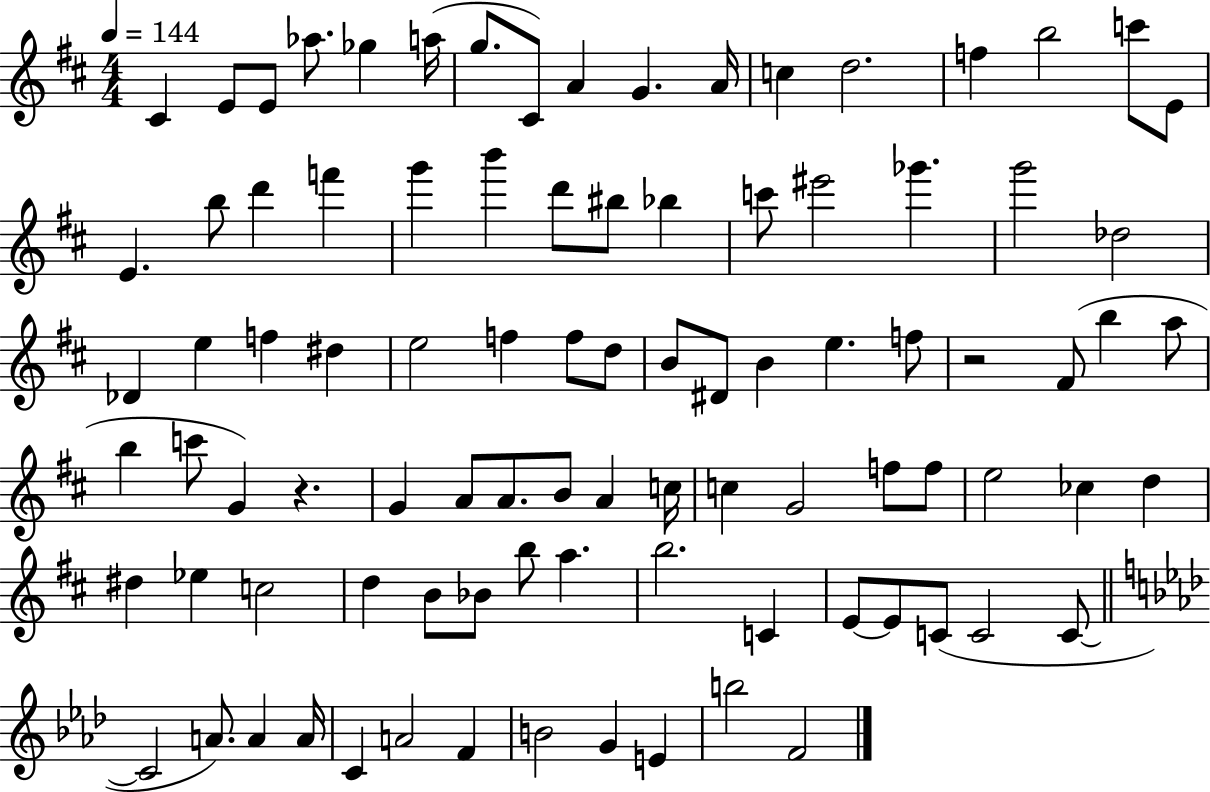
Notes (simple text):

C#4/q E4/e E4/e Ab5/e. Gb5/q A5/s G5/e. C#4/e A4/q G4/q. A4/s C5/q D5/h. F5/q B5/h C6/e E4/e E4/q. B5/e D6/q F6/q G6/q B6/q D6/e B#5/e Bb5/q C6/e E#6/h Gb6/q. G6/h Db5/h Db4/q E5/q F5/q D#5/q E5/h F5/q F5/e D5/e B4/e D#4/e B4/q E5/q. F5/e R/h F#4/e B5/q A5/e B5/q C6/e G4/q R/q. G4/q A4/e A4/e. B4/e A4/q C5/s C5/q G4/h F5/e F5/e E5/h Cb5/q D5/q D#5/q Eb5/q C5/h D5/q B4/e Bb4/e B5/e A5/q. B5/h. C4/q E4/e E4/e C4/e C4/h C4/e C4/h A4/e. A4/q A4/s C4/q A4/h F4/q B4/h G4/q E4/q B5/h F4/h